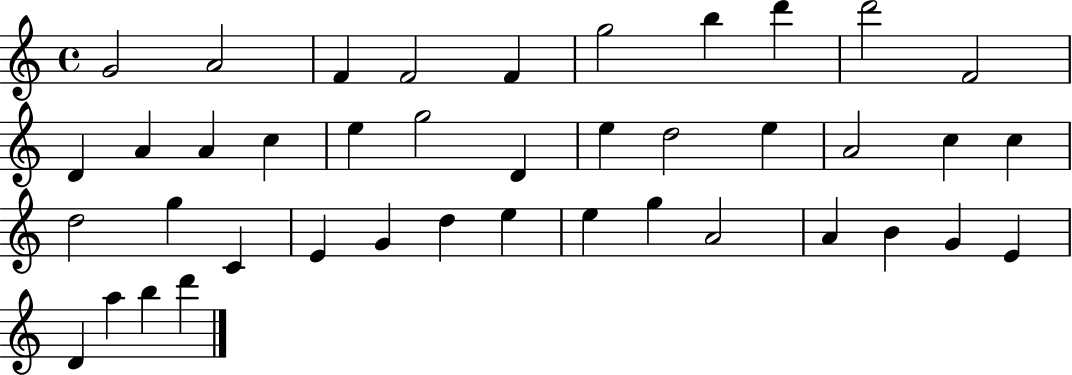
X:1
T:
M:C
L:1/8
K:C
G4 A4 | F2 F4 F2 | g4 b2 d'2 | d'4 F4 |
D2 A2 A2 c2 | e2 g4 D2 | e2 d4 e2 | A4 c2 c2 |
d4 g2 C2 | E2 G2 d2 e2 | e2 g2 A4 | A2 B2 G2 E2 |
D2 a2 b2 d'2 |]